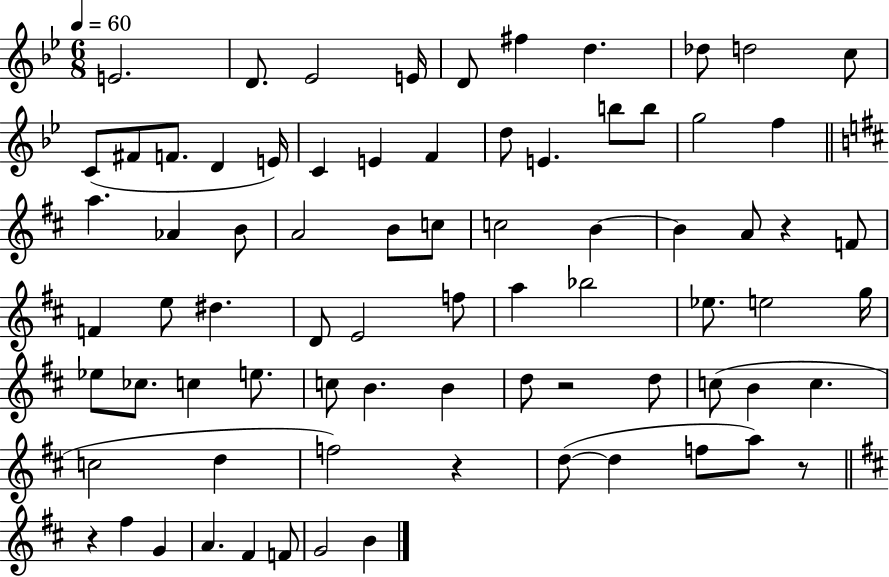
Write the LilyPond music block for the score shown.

{
  \clef treble
  \numericTimeSignature
  \time 6/8
  \key bes \major
  \tempo 4 = 60
  e'2. | d'8. ees'2 e'16 | d'8 fis''4 d''4. | des''8 d''2 c''8 | \break c'8( fis'8 f'8. d'4 e'16) | c'4 e'4 f'4 | d''8 e'4. b''8 b''8 | g''2 f''4 | \break \bar "||" \break \key d \major a''4. aes'4 b'8 | a'2 b'8 c''8 | c''2 b'4~ | b'4 a'8 r4 f'8 | \break f'4 e''8 dis''4. | d'8 e'2 f''8 | a''4 bes''2 | ees''8. e''2 g''16 | \break ees''8 ces''8. c''4 e''8. | c''8 b'4. b'4 | d''8 r2 d''8 | c''8( b'4 c''4. | \break c''2 d''4 | f''2) r4 | d''8~( d''4 f''8 a''8) r8 | \bar "||" \break \key b \minor r4 fis''4 g'4 | a'4. fis'4 f'8 | g'2 b'4 | \bar "|."
}